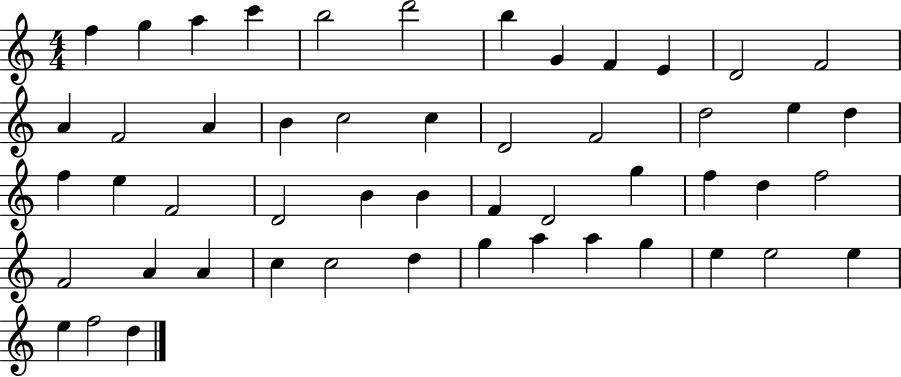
{
  \clef treble
  \numericTimeSignature
  \time 4/4
  \key c \major
  f''4 g''4 a''4 c'''4 | b''2 d'''2 | b''4 g'4 f'4 e'4 | d'2 f'2 | \break a'4 f'2 a'4 | b'4 c''2 c''4 | d'2 f'2 | d''2 e''4 d''4 | \break f''4 e''4 f'2 | d'2 b'4 b'4 | f'4 d'2 g''4 | f''4 d''4 f''2 | \break f'2 a'4 a'4 | c''4 c''2 d''4 | g''4 a''4 a''4 g''4 | e''4 e''2 e''4 | \break e''4 f''2 d''4 | \bar "|."
}